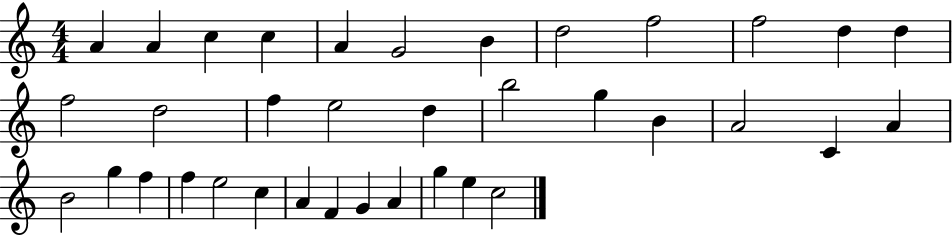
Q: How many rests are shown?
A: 0